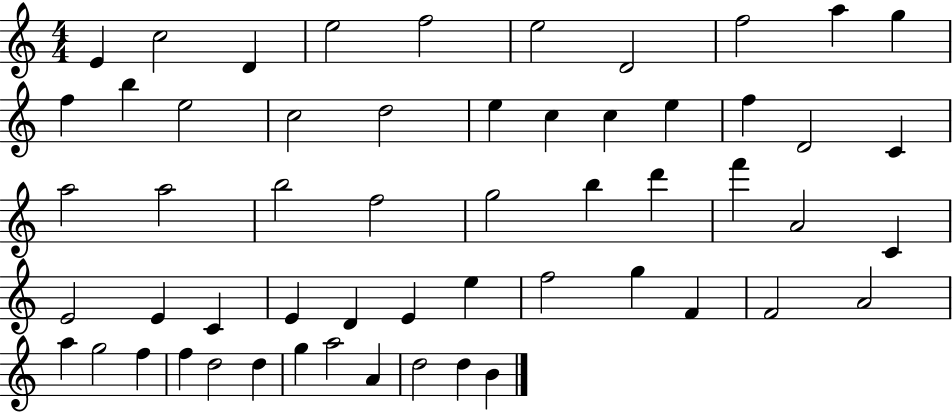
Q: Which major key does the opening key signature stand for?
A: C major